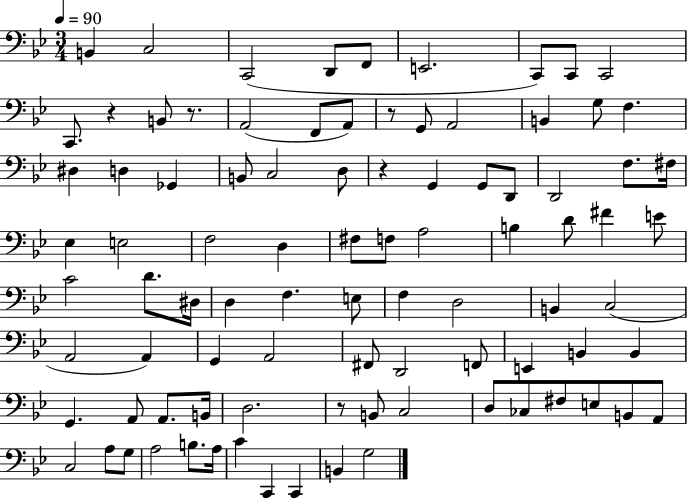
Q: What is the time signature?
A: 3/4